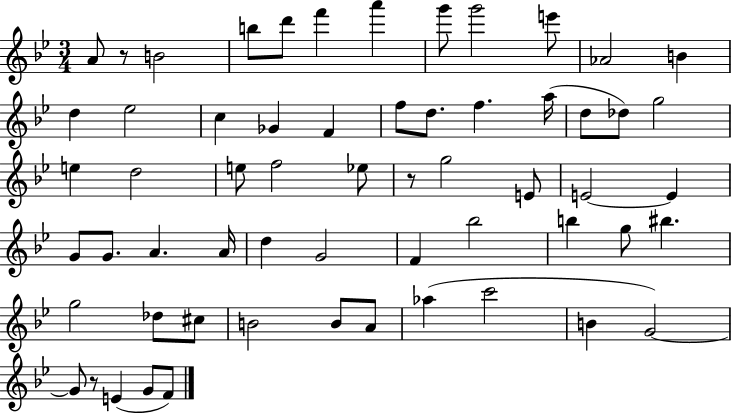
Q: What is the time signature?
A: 3/4